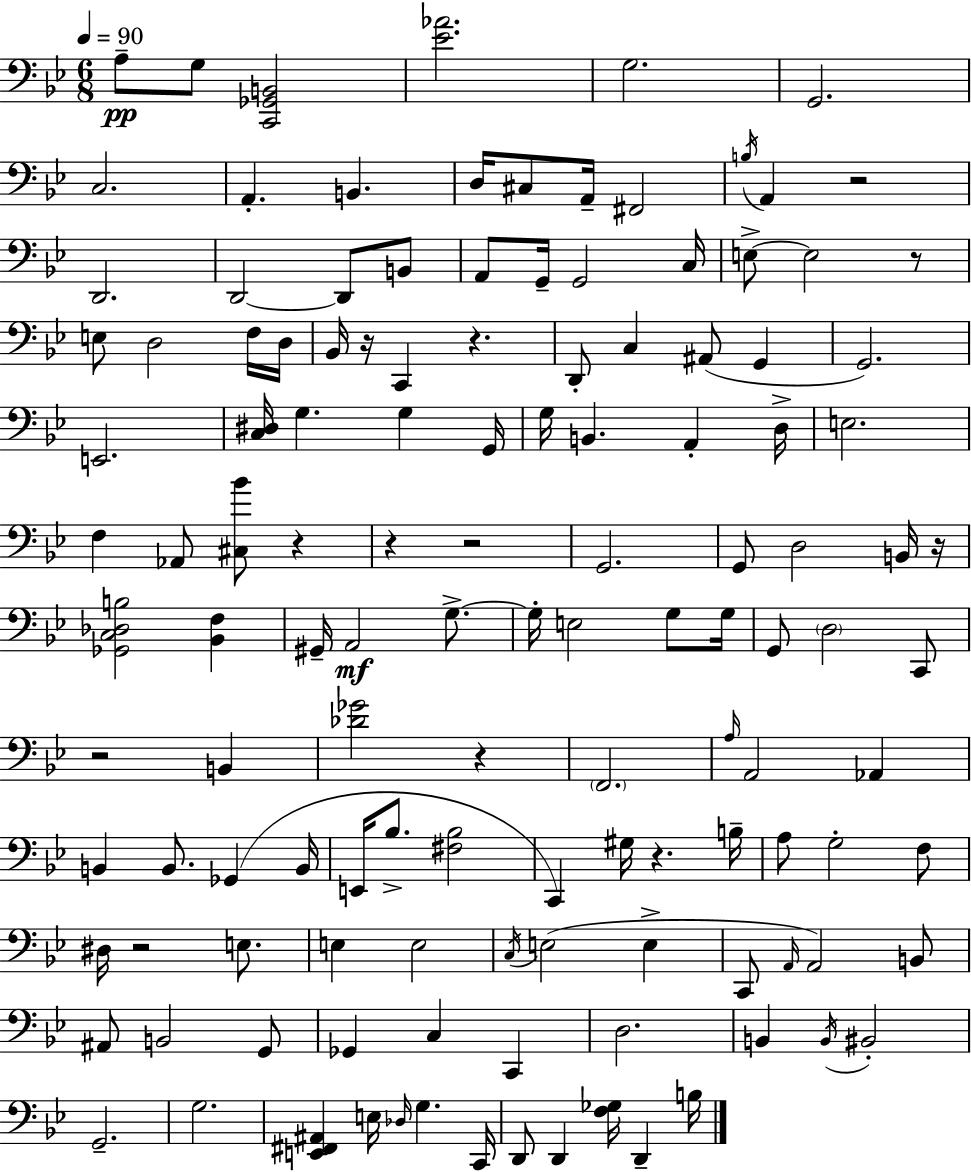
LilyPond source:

{
  \clef bass
  \numericTimeSignature
  \time 6/8
  \key bes \major
  \tempo 4 = 90
  a8--\pp g8 <c, ges, b,>2 | <ees' aes'>2. | g2. | g,2. | \break c2. | a,4.-. b,4. | d16 cis8 a,16-- fis,2 | \acciaccatura { b16 } a,4 r2 | \break d,2. | d,2~ d,8 b,8 | a,8 g,16-- g,2 c16 | e8->~ e2 r8 | \break e8 d2 f16 d16 | bes,16 r16 c,4 r4. | d,8-. c4 ais,8( g,4 | g,2.) | \break e,2. | <c dis>16 g4. g4 g,16 | g16 b,4. a,4-. d16-> | e2. | \break f4 aes,8 <cis bes'>8 r4 | r4 r2 | g,2. | g,8 d2 b,16 r16 | \break <ges, c des b>2 <bes, f>4 | gis,16-- a,2\mf g8.->~ | g16-. e2 g8 g16 | g,8 \parenthesize d2 c,8 | \break r2 b,4 | <des' ges'>2 r4 | \parenthesize f,2. | \grace { a16 } a,2 aes,4 | \break b,4 b,8. ges,4( b,16 | e,16 bes8.-> <fis bes>2 | c,4) gis16 r4. b16-- | a8 g2-. f8 | \break dis16 r2 e8. | e4 e2 | \acciaccatura { c16 } e2( e4-> | c,8 \grace { a,16 }) a,2 b,8 | \break ais,8 b,2 g,8 | ges,4 c4 c,4 | d2. | b,4 \acciaccatura { b,16 } bis,2-. | \break g,2.-- | g2. | <e, fis, ais,>4 e16 \grace { des16 } g4. c,16 | d,8 d,4 <f ges>16 d,4-- b16 | \break \bar "|."
}